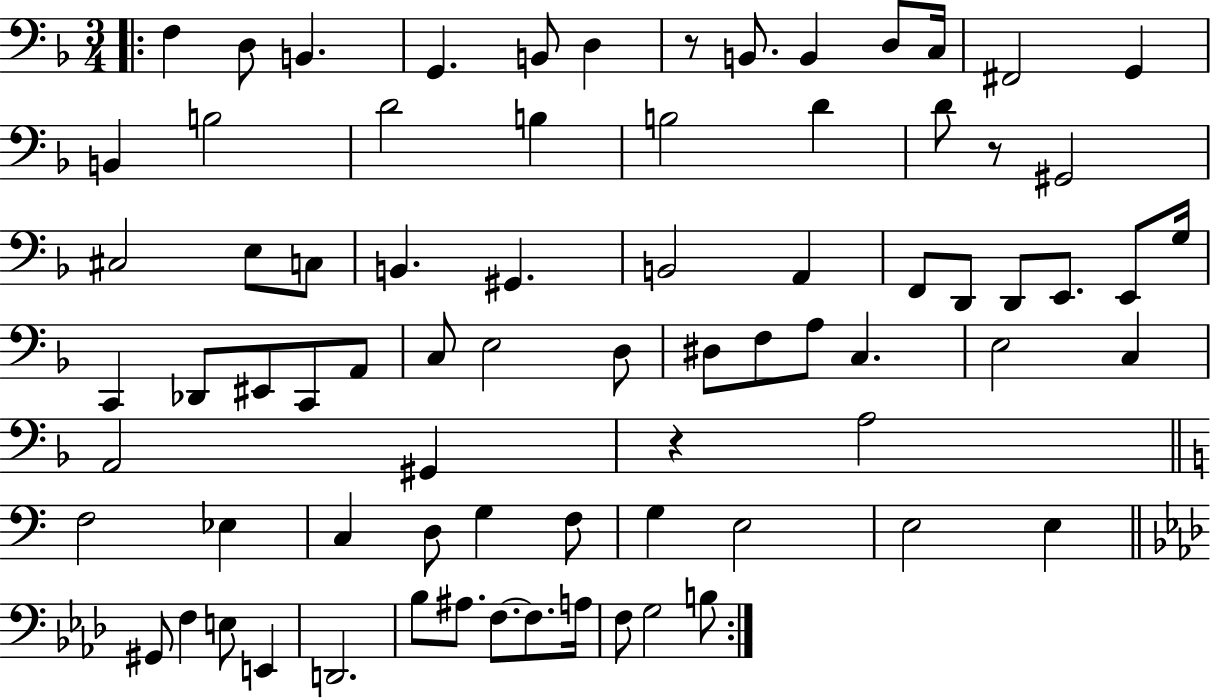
X:1
T:
M:3/4
L:1/8
K:F clef=bass
|: F,2 D, =B,,3 | G,,3 =B,, D,2 | z =B,,3/2 =B,,2 D, C,/2 | ^F,,4 G,,2 |
=B,,2 =B,4 | D4 =B,2 | =B,4 D2 | D z ^G,,4 |
^C,4 E, =C, | =B,,3 ^G,,3 | =B,,4 A,,2 | F,, D,, D,, E,,3/2 E,, G,/2 |
C,,2 _D,, ^E,, C,, A,, | C, E,4 D, | ^D, F, A, C,3 | E,4 C,2 |
A,,4 ^G,,2 | z2 A,4 ||
K:C clef=bass
F,4 _E,2 | C,2 D, G,2 F, | G,2 E,4 | E,4 E,2 ||
K:Fm clef=bass
^G,, F,2 =E, =E,,2 | =D,,6 | B, ^A,3/2 F,3/2- F,3/2 =A,/2 | F, G,4 =B, :|